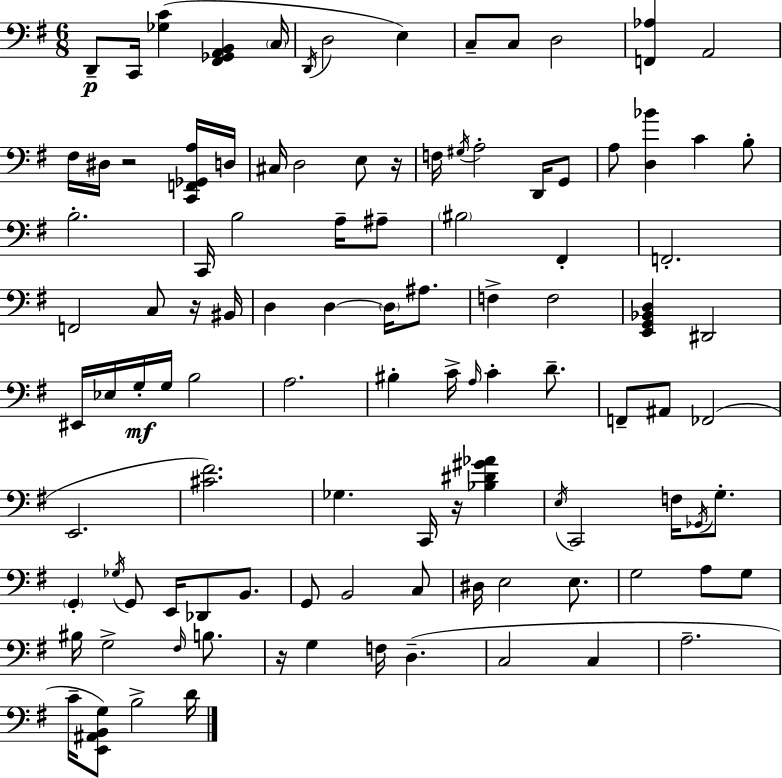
{
  \clef bass
  \numericTimeSignature
  \time 6/8
  \key e \minor
  d,8--\p c,16 <ges c'>4( <fis, ges, a, b,>4 \parenthesize c16 | \acciaccatura { d,16 } d2 e4) | c8-- c8 d2 | <f, aes>4 a,2 | \break fis16 dis16 r2 <c, f, ges, a>16 d16 | cis16 d2 e8 r16 | f16 \acciaccatura { gis16 } a2-. d,16 g,8 | a8 <d bes'>4 c'4 b8-. | \break b2.-. | c,16 b2 a16-- ais8-- | \parenthesize bis2 fis,4-. | f,2.-. | \break f,2 c8 r16 bis,16 | d4 d4~ \parenthesize d16 ais8. | f4-> f2 | <e, g, bes, d>4 dis,2 | \break eis,16 ees16 g16-.\mf g16 b2 | a2. | bis4-. c'16-> \grace { a16 } c'4-. d'8.-- | f,8-- ais,8 fes,2( | \break e,2. | <cis' fis'>2.) | ges4. c,16 r16 <bes dis' gis' aes'>4 | \acciaccatura { e16 } c,2 f16 \acciaccatura { ges,16 } g8.-. | \break \parenthesize g,4-. \acciaccatura { ges16 } g,8 e,16 des,8 b,8. | g,8 b,2 c8 | dis16 e2 e8. | g2 a8 g8 | \break bis16 g2-> \grace { fis16 } b8. | r16 g4 f16 d4.--( | c2 c4 | a2.-- | \break c'16-- <e, ais, b, g>8) b2-> d'16 | \bar "|."
}